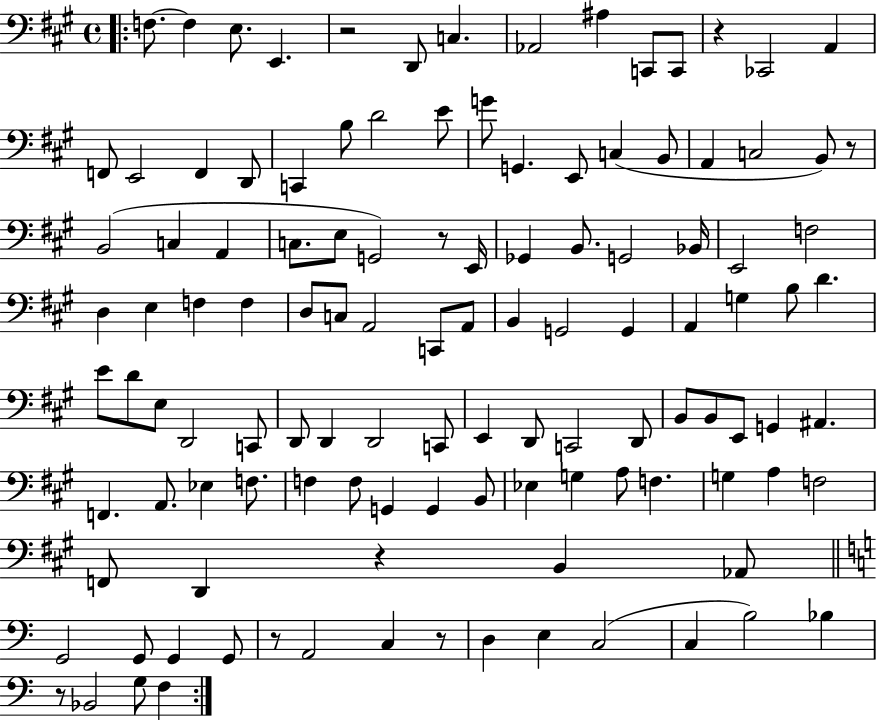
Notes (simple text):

F3/e. F3/q E3/e. E2/q. R/h D2/e C3/q. Ab2/h A#3/q C2/e C2/e R/q Cb2/h A2/q F2/e E2/h F2/q D2/e C2/q B3/e D4/h E4/e G4/e G2/q. E2/e C3/q B2/e A2/q C3/h B2/e R/e B2/h C3/q A2/q C3/e. E3/e G2/h R/e E2/s Gb2/q B2/e. G2/h Bb2/s E2/h F3/h D3/q E3/q F3/q F3/q D3/e C3/e A2/h C2/e A2/e B2/q G2/h G2/q A2/q G3/q B3/e D4/q. E4/e D4/e E3/e D2/h C2/e D2/e D2/q D2/h C2/e E2/q D2/e C2/h D2/e B2/e B2/e E2/e G2/q A#2/q. F2/q. A2/e. Eb3/q F3/e. F3/q F3/e G2/q G2/q B2/e Eb3/q G3/q A3/e F3/q. G3/q A3/q F3/h F2/e D2/q R/q B2/q Ab2/e G2/h G2/e G2/q G2/e R/e A2/h C3/q R/e D3/q E3/q C3/h C3/q B3/h Bb3/q R/e Bb2/h G3/e F3/q